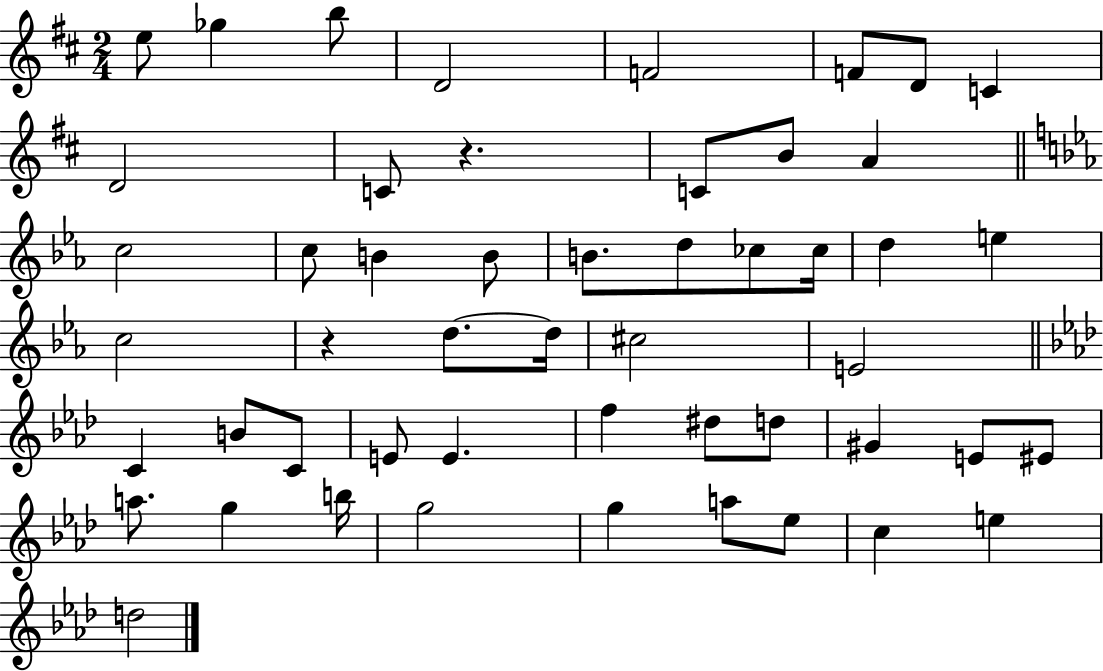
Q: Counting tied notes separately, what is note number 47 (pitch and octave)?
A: C5